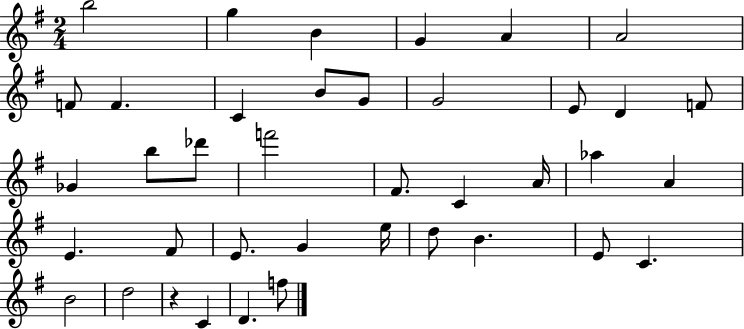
X:1
T:
M:2/4
L:1/8
K:G
b4 | g2 B2 | G2 A2 | A4 |
=F =F3 | C2 B G | G4 | E D2 =F |
_G2 b _d' | =f'4 | F3/2 C2 A/2 | _a2 =A2 |
E3 F | E3/2 G2 e/2 | d B3 | E C3 |
B4 | d4 | z2 C2 | D3 =f |]